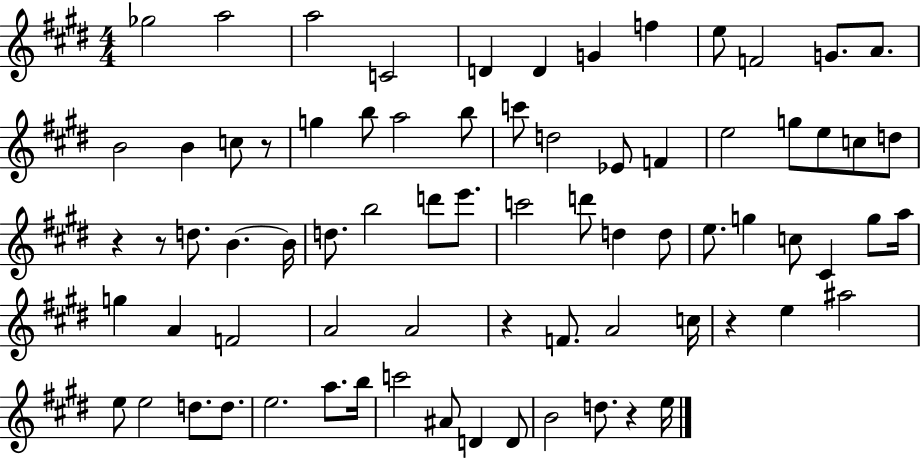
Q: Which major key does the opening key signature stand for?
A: E major